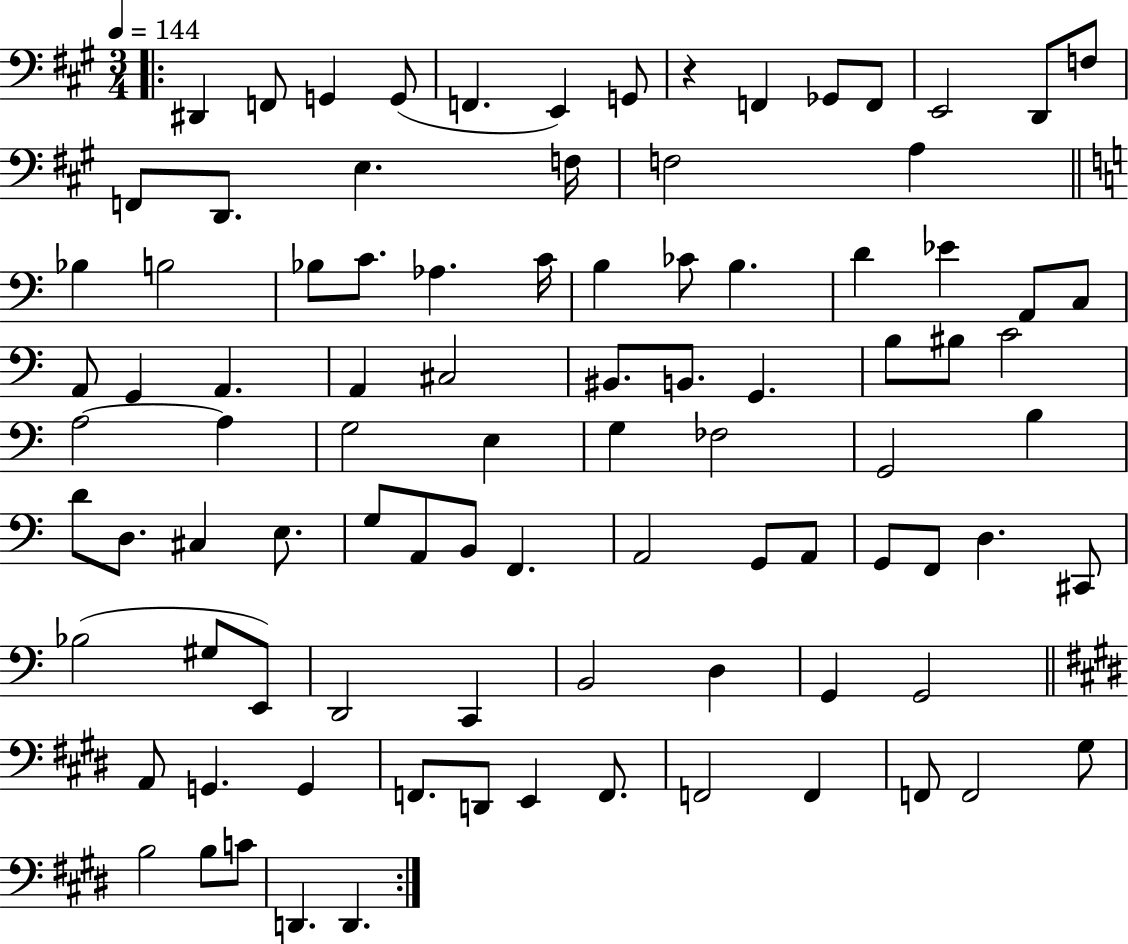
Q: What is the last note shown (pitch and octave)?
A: D2